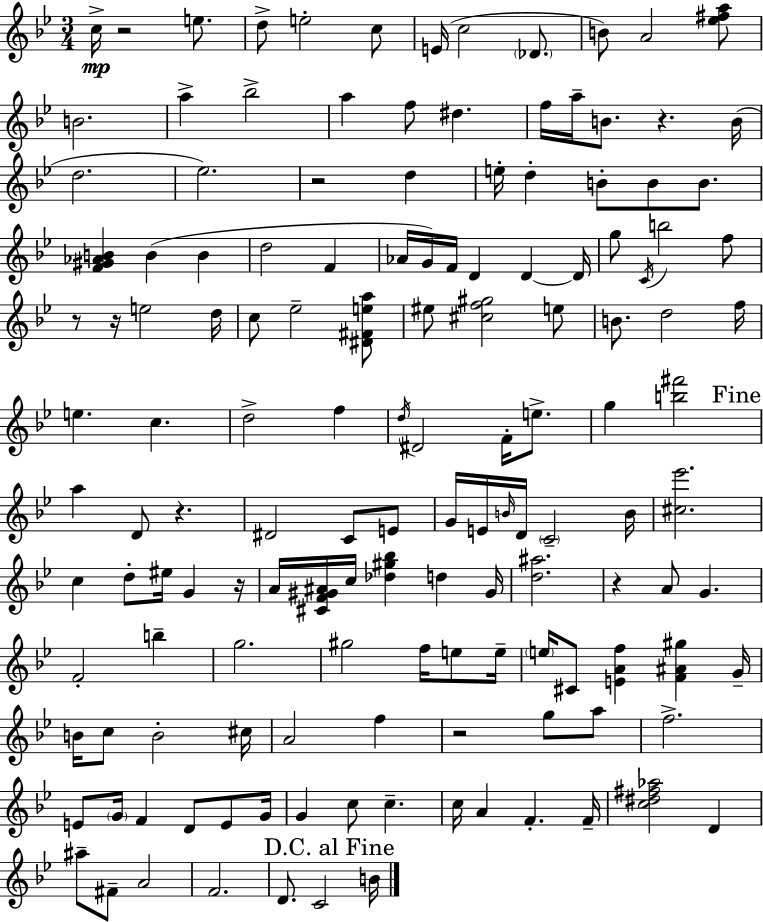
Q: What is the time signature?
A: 3/4